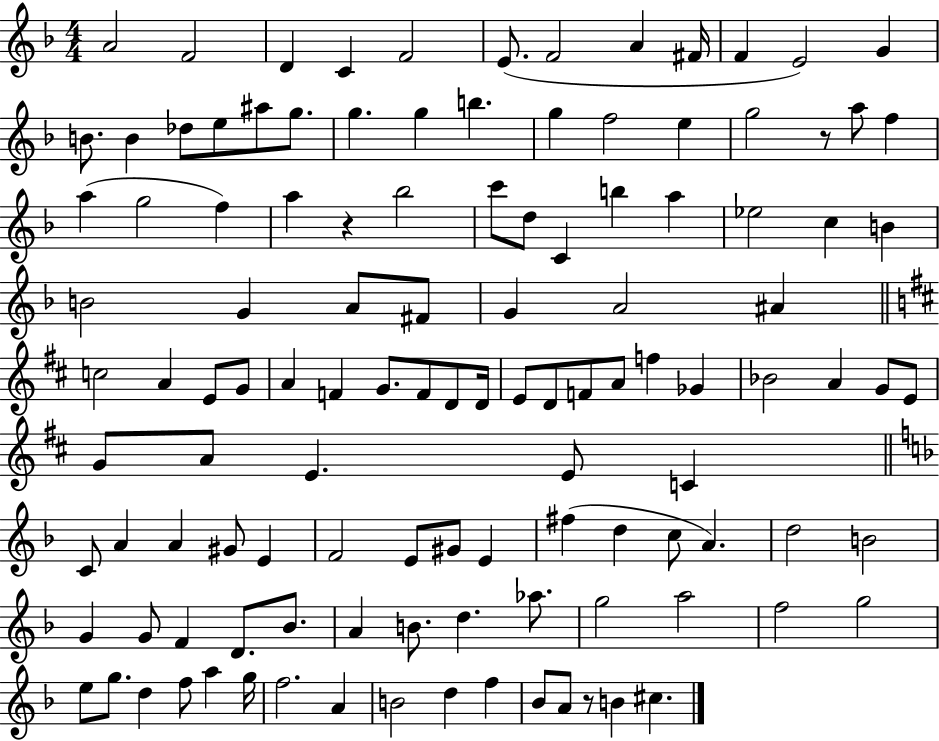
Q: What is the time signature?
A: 4/4